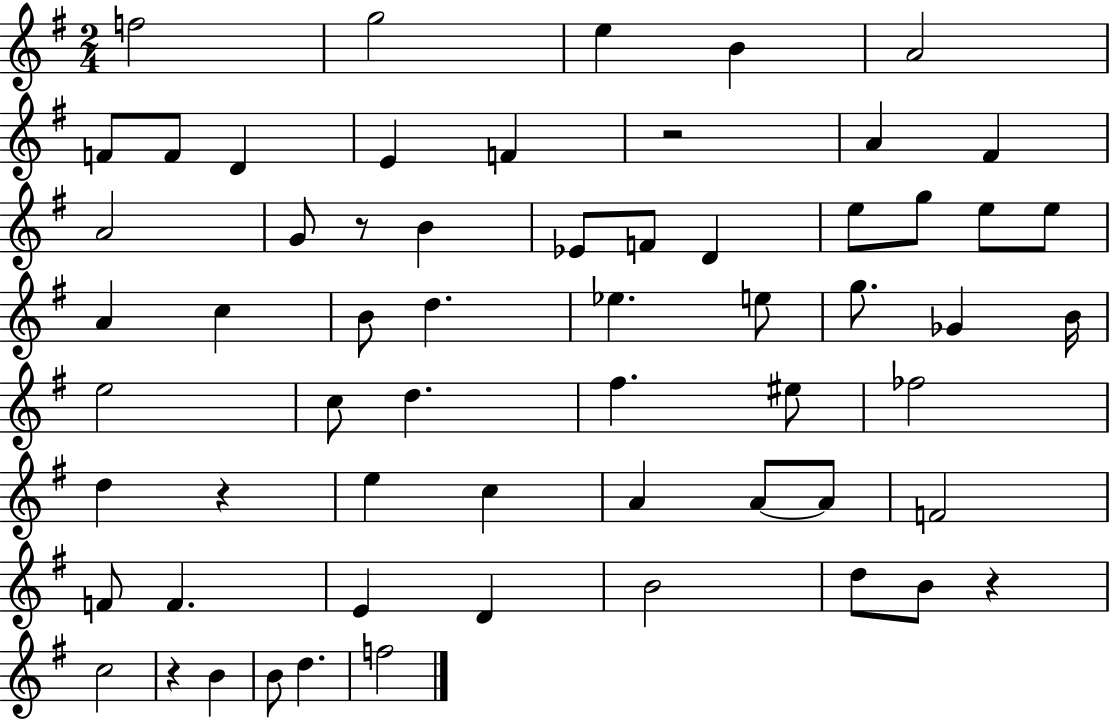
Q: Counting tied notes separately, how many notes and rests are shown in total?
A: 61